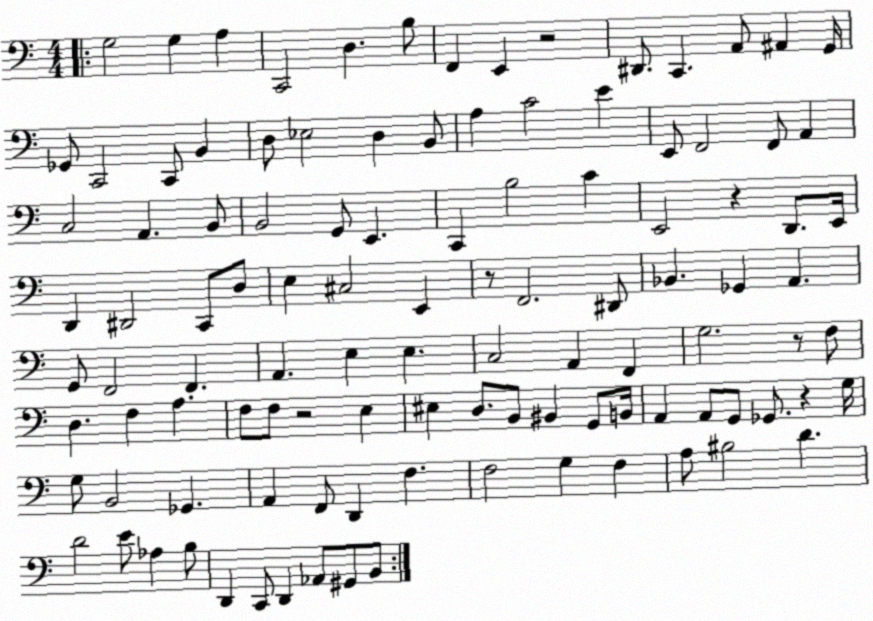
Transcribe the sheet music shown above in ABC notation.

X:1
T:
M:4/4
L:1/8
K:C clef=bass
|: G,4 G,2 A,2 | C,,4 D,3 B, | F,,2 E,,2 z4 | ^D,,3/2 C,,3 A,, ^A,,2 G,,/2 |
_G,, C,,4 C,, B,,2 | D, _E,4 D,2 B,, | A,2 C4 E2 | E,, F,,4 F,, A,,2 |
C,4 A,,3 B,, | B,,4 G,, E,,3 | C,,2 B,4 C2 | E,,4 z2 D,,3/2 E,,/2 |
D,,2 ^D,,4 C,, =D, | E,2 ^C,4 E,,2 | z F,,6 ^D,, | _B,,3 _G,,2 A,,3 |
G,, F,,4 F,,3 | A,,3 E,2 E,3 | C,4 A,,2 F,,2 | G,6 z F, |
D,3 F,2 A,3 | F, F, z4 E,2 | ^E,2 D,3/2 B,, ^B,,2 G,, =B,,/2 | A,,2 A,, G,, _G,,3/2 z2 =G,/2 |
G, B,,4 _G,,3 | A,,2 F,, D,,2 F,3 | F,4 G,2 F,2 | A, ^B,4 D3 |
D4 E _A,2 B, | D,,2 C,, D,,2 _A,, ^G,, B,, :|